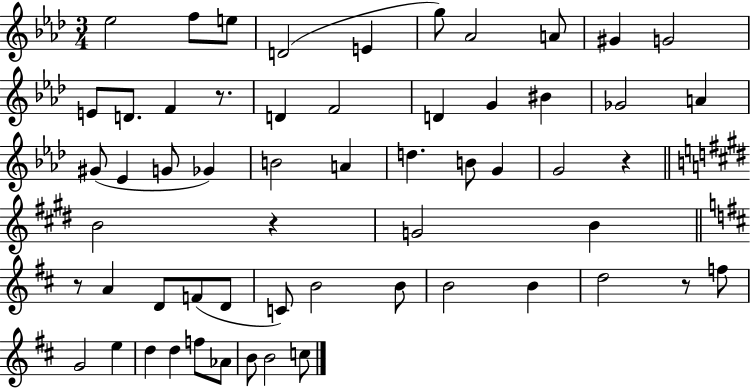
{
  \clef treble
  \numericTimeSignature
  \time 3/4
  \key aes \major
  ees''2 f''8 e''8 | d'2( e'4 | g''8) aes'2 a'8 | gis'4 g'2 | \break e'8 d'8. f'4 r8. | d'4 f'2 | d'4 g'4 bis'4 | ges'2 a'4 | \break gis'8( ees'4 g'8 ges'4) | b'2 a'4 | d''4. b'8 g'4 | g'2 r4 | \break \bar "||" \break \key e \major b'2 r4 | g'2 b'4 | \bar "||" \break \key d \major r8 a'4 d'8 f'8( d'8 | c'8) b'2 b'8 | b'2 b'4 | d''2 r8 f''8 | \break g'2 e''4 | d''4 d''4 f''8 aes'8 | b'8 b'2 c''8 | \bar "|."
}